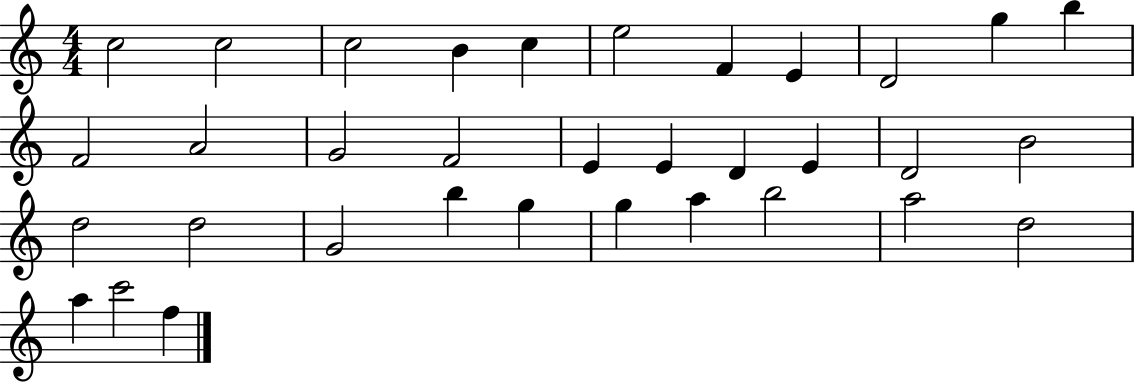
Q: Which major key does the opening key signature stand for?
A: C major